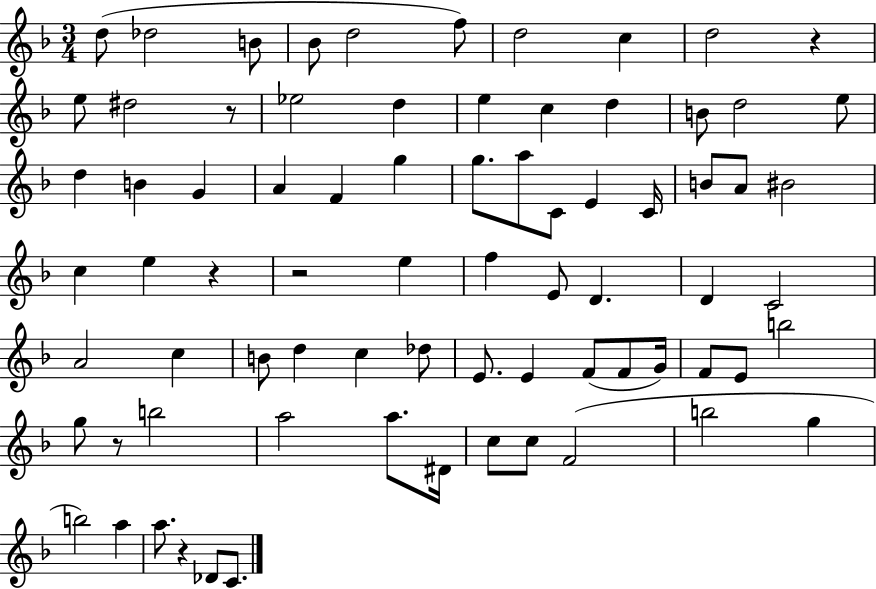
D5/e Db5/h B4/e Bb4/e D5/h F5/e D5/h C5/q D5/h R/q E5/e D#5/h R/e Eb5/h D5/q E5/q C5/q D5/q B4/e D5/h E5/e D5/q B4/q G4/q A4/q F4/q G5/q G5/e. A5/e C4/e E4/q C4/s B4/e A4/e B#4/h C5/q E5/q R/q R/h E5/q F5/q E4/e D4/q. D4/q C4/h A4/h C5/q B4/e D5/q C5/q Db5/e E4/e. E4/q F4/e F4/e G4/s F4/e E4/e B5/h G5/e R/e B5/h A5/h A5/e. D#4/s C5/e C5/e F4/h B5/h G5/q B5/h A5/q A5/e. R/q Db4/e C4/e.